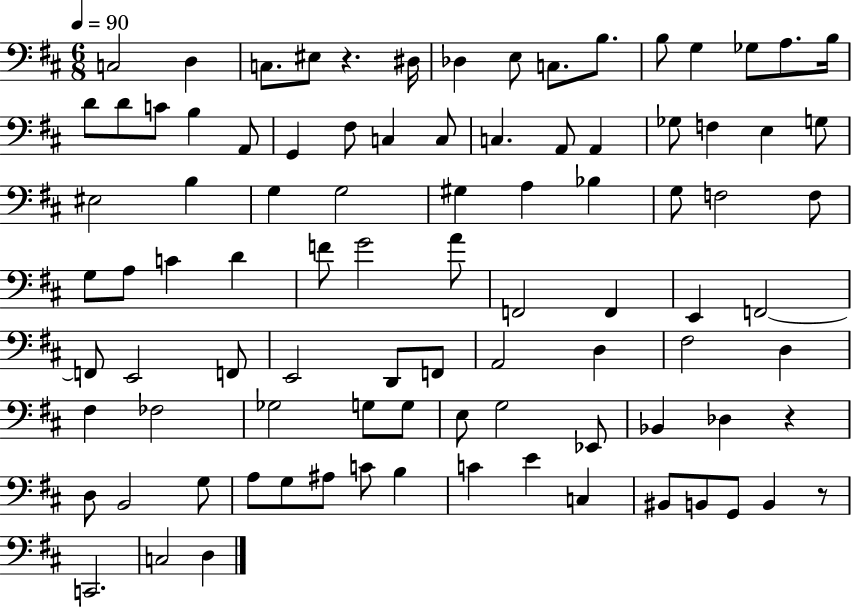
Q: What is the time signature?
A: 6/8